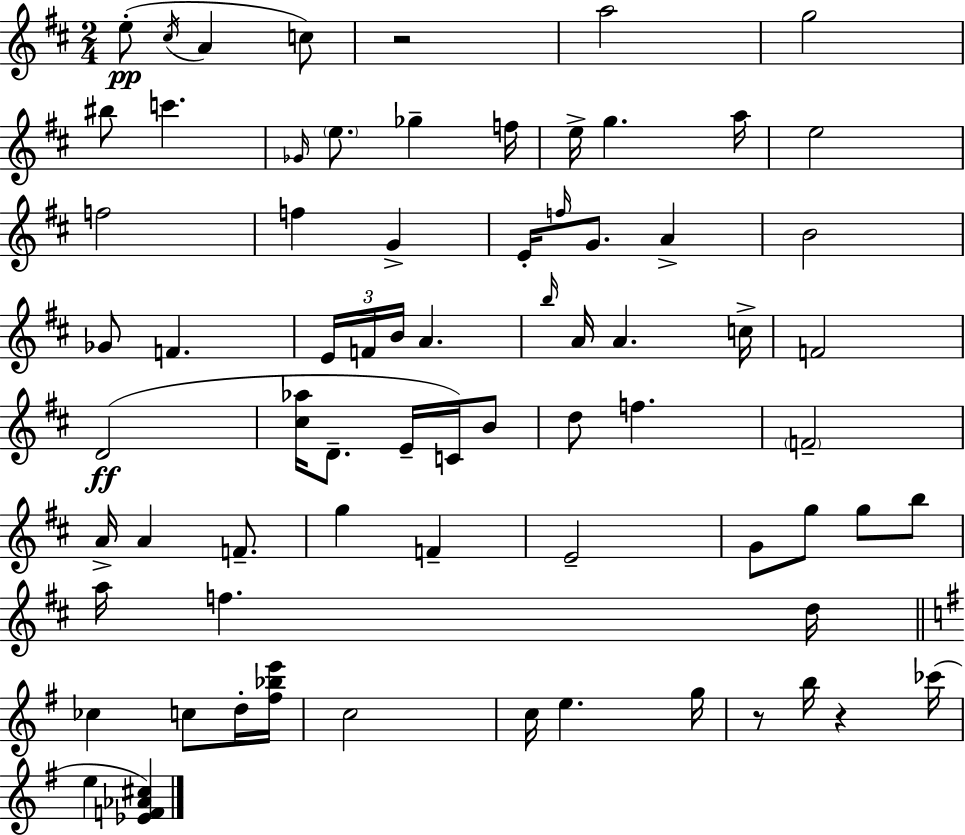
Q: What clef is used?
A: treble